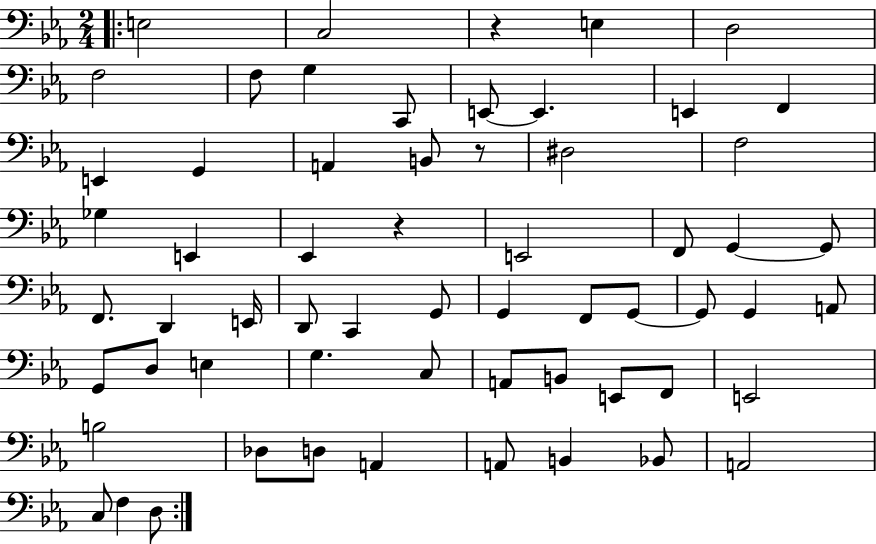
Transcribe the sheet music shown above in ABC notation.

X:1
T:
M:2/4
L:1/8
K:Eb clef=bass
|: =E,4 | C,4 | z2 =E,2 | D,4 |
F,4 | F, G,2 C,, | =E,,- =E,,3 | =E,,2 F,,2 |
=E,,2 G,,2 | =A,,2 =B,, z | ^D,4 | F,4 |
_G,2 =E,,2 | E,,2 z2 | =E,,4 | F,, G,,2- G,, |
F,,3/2 D,,2 =E,,/2 | D,, C,,2 G,, | G,,2 F,, G,,- | G,, G,,2 =A,, |
G,, D, =E,2 | G,3 C, | =A,, =B,, =E,, F,, | =E,,4 |
=B,4 | _D, =D, =A,,2 | =A,, =B,,2 _B,, | =A,,4 |
C, F,2 D, :|